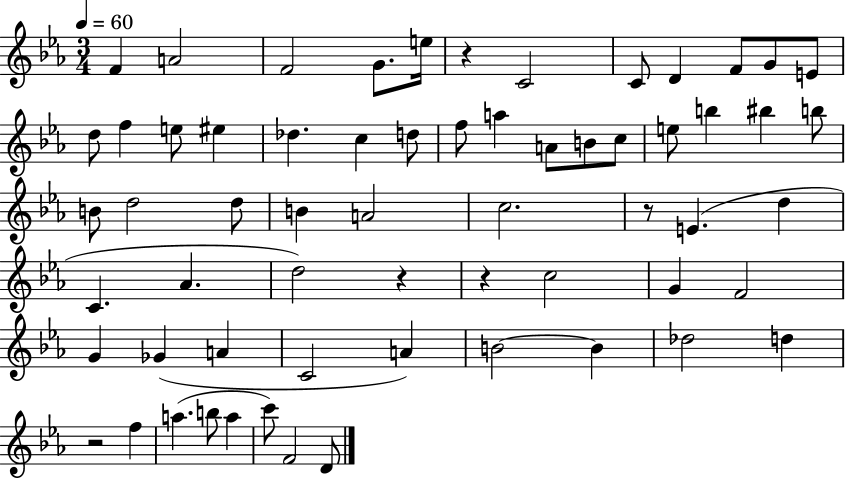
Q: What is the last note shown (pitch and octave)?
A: D4